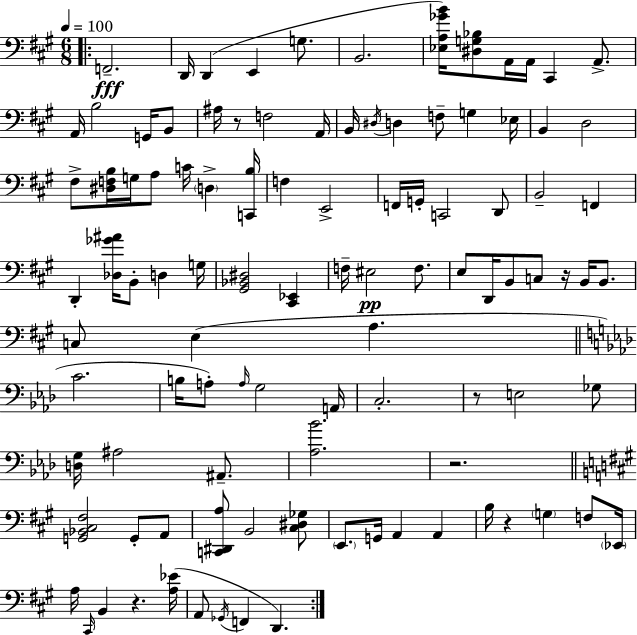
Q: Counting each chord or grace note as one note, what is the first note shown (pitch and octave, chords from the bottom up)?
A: F2